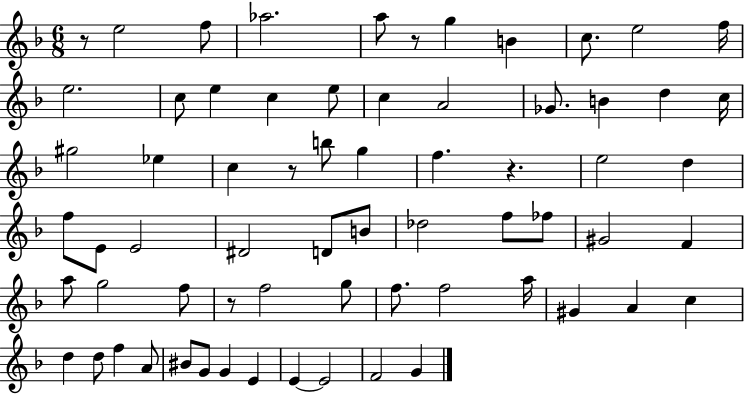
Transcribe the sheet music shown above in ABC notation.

X:1
T:
M:6/8
L:1/8
K:F
z e4 f | _a6 | a z g2 =B2 | c3/2 e4 f/2 |
e6 | c e2 c2 e | c2 A4 | _G3/2 =B2 d2 c/2 |
^g4 _e2 | c2 z =b g2 | f3 z3 | e4 d2 |
f E E4 | ^D4 =D =B | _d4 f _f | ^G4 F2 |
a g4 f | z f4 g | f3/2 f4 a/2 | ^G2 A2 c2 |
d2 d f2 A | ^B G G2 E2 | E2- E4 | F4 G2 |]